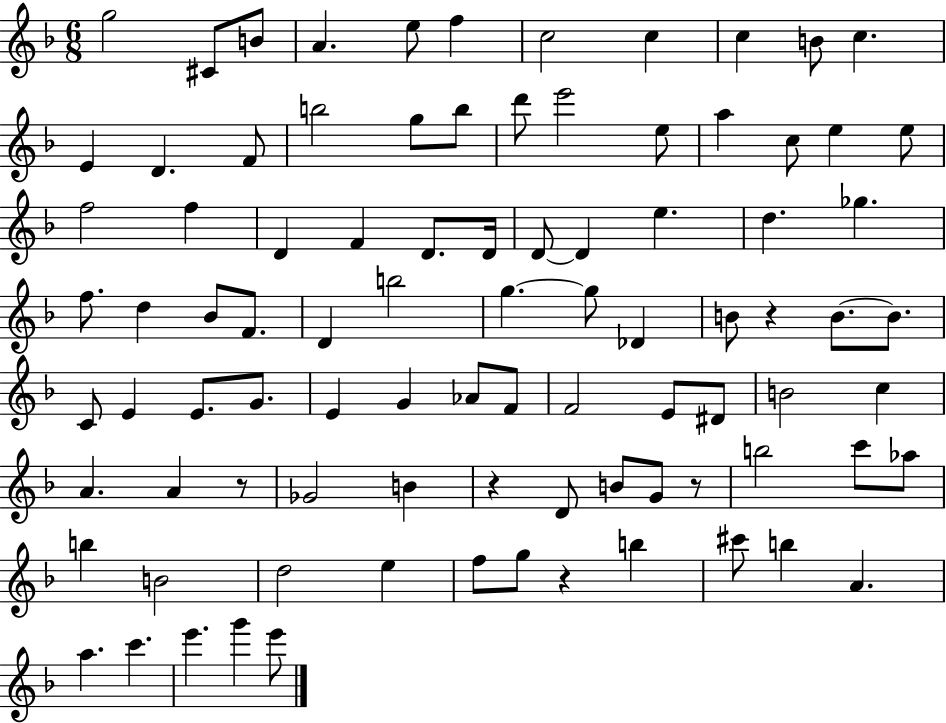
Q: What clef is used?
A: treble